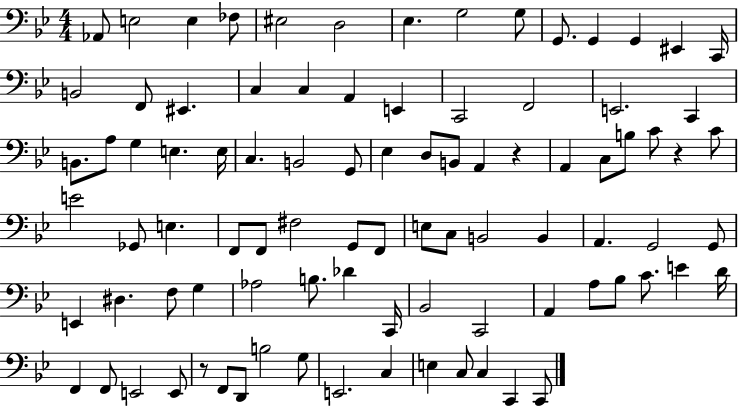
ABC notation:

X:1
T:
M:4/4
L:1/8
K:Bb clef=bass
_A,, =E,4 =E,2 _F, | ^E,4 D,4 | E,3 G,4 G, | G,,3/2 G,,2 G,,2 ^E,,2 C,,/2 |
=B,,4 F,, ^E,,3 | C,2 C,2 A,,2 =E,,2 | C,,4 F,,4 | =E,,6 C,,2 |
=B,,3/2 A, G,2 =E,3 =E,/2 | C,3 =B,,4 G,, | E,2 D, =B,, A,,2 z2 | A,,2 C, =B, C z2 C |
=E4 _G,, =E,3 | F,, F,, ^F,4 G,, =F,, | =E, C, =B,,4 =B,,2 | A,,3 G,,4 G,, |
=E,,2 ^D,3 F, G,2 | _A,4 =B,3/2 _D2 C,,/2 | B,,4 C,,4 | A,,2 A, B, C3/2 =E2 D/2 |
F,,2 F,, =E,,4 =E,, | z F,, D,, =B,4 G, | =E,,6 C,2 | =E,2 C, C,2 C,,2 C,, |]